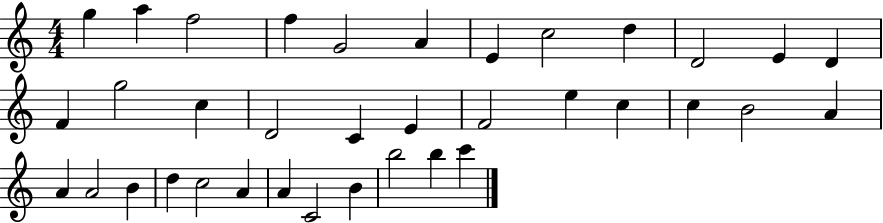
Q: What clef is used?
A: treble